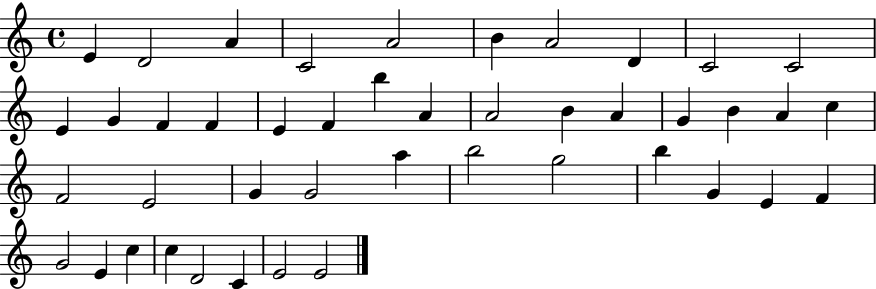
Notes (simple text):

E4/q D4/h A4/q C4/h A4/h B4/q A4/h D4/q C4/h C4/h E4/q G4/q F4/q F4/q E4/q F4/q B5/q A4/q A4/h B4/q A4/q G4/q B4/q A4/q C5/q F4/h E4/h G4/q G4/h A5/q B5/h G5/h B5/q G4/q E4/q F4/q G4/h E4/q C5/q C5/q D4/h C4/q E4/h E4/h